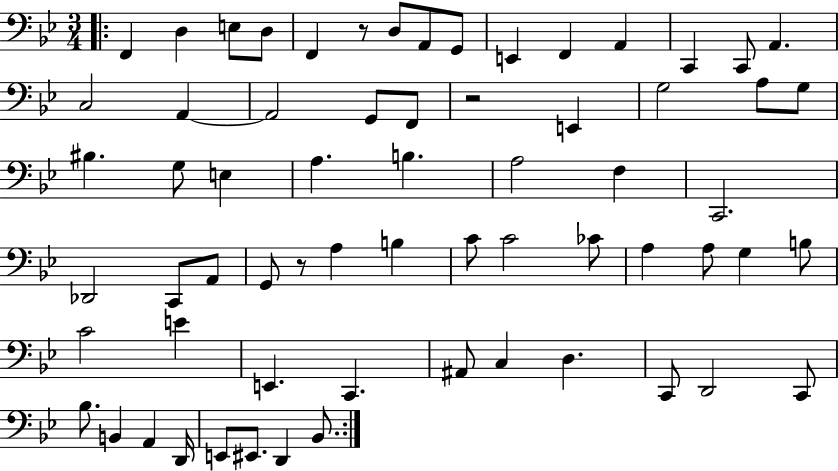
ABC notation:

X:1
T:
M:3/4
L:1/8
K:Bb clef=bass
|: F,,2 D,2 =E, D, | F,,2 z D, A,, G,, | =E,,2 F,,2 A,,2 | C,,2 C,, A,,3 |
C,4 A,,2- | A,,4 G,, F,, | z4 =E,,2 | G,4 A, G, |
^B,3 G, =E,2 | A,3 =B,3 | A,4 F,2 | C,,6 |
_D,,4 C,, A,, | G,, z A,2 =B,2 | C C4 _C | A,2 A, G,2 =B, |
C4 =E2 | =E,,3 C,,3 | ^A,, C,2 D,3 | C,, D,,4 C,, |
B,3/2 =B,,2 A,,2 D,,/2 | =E,, ^E,,3/2 D,,2 B,,3/2 :|